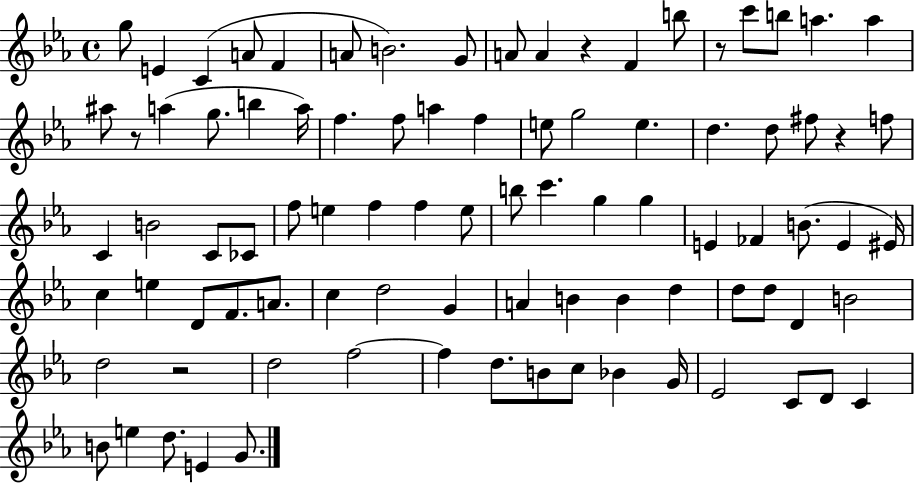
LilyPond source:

{
  \clef treble
  \time 4/4
  \defaultTimeSignature
  \key ees \major
  g''8 e'4 c'4( a'8 f'4 | a'8 b'2.) g'8 | a'8 a'4 r4 f'4 b''8 | r8 c'''8 b''8 a''4. a''4 | \break ais''8 r8 a''4( g''8. b''4 a''16) | f''4. f''8 a''4 f''4 | e''8 g''2 e''4. | d''4. d''8 fis''8 r4 f''8 | \break c'4 b'2 c'8 ces'8 | f''8 e''4 f''4 f''4 e''8 | b''8 c'''4. g''4 g''4 | e'4 fes'4 b'8.( e'4 eis'16) | \break c''4 e''4 d'8 f'8. a'8. | c''4 d''2 g'4 | a'4 b'4 b'4 d''4 | d''8 d''8 d'4 b'2 | \break d''2 r2 | d''2 f''2~ | f''4 d''8. b'8 c''8 bes'4 g'16 | ees'2 c'8 d'8 c'4 | \break b'8 e''4 d''8. e'4 g'8. | \bar "|."
}